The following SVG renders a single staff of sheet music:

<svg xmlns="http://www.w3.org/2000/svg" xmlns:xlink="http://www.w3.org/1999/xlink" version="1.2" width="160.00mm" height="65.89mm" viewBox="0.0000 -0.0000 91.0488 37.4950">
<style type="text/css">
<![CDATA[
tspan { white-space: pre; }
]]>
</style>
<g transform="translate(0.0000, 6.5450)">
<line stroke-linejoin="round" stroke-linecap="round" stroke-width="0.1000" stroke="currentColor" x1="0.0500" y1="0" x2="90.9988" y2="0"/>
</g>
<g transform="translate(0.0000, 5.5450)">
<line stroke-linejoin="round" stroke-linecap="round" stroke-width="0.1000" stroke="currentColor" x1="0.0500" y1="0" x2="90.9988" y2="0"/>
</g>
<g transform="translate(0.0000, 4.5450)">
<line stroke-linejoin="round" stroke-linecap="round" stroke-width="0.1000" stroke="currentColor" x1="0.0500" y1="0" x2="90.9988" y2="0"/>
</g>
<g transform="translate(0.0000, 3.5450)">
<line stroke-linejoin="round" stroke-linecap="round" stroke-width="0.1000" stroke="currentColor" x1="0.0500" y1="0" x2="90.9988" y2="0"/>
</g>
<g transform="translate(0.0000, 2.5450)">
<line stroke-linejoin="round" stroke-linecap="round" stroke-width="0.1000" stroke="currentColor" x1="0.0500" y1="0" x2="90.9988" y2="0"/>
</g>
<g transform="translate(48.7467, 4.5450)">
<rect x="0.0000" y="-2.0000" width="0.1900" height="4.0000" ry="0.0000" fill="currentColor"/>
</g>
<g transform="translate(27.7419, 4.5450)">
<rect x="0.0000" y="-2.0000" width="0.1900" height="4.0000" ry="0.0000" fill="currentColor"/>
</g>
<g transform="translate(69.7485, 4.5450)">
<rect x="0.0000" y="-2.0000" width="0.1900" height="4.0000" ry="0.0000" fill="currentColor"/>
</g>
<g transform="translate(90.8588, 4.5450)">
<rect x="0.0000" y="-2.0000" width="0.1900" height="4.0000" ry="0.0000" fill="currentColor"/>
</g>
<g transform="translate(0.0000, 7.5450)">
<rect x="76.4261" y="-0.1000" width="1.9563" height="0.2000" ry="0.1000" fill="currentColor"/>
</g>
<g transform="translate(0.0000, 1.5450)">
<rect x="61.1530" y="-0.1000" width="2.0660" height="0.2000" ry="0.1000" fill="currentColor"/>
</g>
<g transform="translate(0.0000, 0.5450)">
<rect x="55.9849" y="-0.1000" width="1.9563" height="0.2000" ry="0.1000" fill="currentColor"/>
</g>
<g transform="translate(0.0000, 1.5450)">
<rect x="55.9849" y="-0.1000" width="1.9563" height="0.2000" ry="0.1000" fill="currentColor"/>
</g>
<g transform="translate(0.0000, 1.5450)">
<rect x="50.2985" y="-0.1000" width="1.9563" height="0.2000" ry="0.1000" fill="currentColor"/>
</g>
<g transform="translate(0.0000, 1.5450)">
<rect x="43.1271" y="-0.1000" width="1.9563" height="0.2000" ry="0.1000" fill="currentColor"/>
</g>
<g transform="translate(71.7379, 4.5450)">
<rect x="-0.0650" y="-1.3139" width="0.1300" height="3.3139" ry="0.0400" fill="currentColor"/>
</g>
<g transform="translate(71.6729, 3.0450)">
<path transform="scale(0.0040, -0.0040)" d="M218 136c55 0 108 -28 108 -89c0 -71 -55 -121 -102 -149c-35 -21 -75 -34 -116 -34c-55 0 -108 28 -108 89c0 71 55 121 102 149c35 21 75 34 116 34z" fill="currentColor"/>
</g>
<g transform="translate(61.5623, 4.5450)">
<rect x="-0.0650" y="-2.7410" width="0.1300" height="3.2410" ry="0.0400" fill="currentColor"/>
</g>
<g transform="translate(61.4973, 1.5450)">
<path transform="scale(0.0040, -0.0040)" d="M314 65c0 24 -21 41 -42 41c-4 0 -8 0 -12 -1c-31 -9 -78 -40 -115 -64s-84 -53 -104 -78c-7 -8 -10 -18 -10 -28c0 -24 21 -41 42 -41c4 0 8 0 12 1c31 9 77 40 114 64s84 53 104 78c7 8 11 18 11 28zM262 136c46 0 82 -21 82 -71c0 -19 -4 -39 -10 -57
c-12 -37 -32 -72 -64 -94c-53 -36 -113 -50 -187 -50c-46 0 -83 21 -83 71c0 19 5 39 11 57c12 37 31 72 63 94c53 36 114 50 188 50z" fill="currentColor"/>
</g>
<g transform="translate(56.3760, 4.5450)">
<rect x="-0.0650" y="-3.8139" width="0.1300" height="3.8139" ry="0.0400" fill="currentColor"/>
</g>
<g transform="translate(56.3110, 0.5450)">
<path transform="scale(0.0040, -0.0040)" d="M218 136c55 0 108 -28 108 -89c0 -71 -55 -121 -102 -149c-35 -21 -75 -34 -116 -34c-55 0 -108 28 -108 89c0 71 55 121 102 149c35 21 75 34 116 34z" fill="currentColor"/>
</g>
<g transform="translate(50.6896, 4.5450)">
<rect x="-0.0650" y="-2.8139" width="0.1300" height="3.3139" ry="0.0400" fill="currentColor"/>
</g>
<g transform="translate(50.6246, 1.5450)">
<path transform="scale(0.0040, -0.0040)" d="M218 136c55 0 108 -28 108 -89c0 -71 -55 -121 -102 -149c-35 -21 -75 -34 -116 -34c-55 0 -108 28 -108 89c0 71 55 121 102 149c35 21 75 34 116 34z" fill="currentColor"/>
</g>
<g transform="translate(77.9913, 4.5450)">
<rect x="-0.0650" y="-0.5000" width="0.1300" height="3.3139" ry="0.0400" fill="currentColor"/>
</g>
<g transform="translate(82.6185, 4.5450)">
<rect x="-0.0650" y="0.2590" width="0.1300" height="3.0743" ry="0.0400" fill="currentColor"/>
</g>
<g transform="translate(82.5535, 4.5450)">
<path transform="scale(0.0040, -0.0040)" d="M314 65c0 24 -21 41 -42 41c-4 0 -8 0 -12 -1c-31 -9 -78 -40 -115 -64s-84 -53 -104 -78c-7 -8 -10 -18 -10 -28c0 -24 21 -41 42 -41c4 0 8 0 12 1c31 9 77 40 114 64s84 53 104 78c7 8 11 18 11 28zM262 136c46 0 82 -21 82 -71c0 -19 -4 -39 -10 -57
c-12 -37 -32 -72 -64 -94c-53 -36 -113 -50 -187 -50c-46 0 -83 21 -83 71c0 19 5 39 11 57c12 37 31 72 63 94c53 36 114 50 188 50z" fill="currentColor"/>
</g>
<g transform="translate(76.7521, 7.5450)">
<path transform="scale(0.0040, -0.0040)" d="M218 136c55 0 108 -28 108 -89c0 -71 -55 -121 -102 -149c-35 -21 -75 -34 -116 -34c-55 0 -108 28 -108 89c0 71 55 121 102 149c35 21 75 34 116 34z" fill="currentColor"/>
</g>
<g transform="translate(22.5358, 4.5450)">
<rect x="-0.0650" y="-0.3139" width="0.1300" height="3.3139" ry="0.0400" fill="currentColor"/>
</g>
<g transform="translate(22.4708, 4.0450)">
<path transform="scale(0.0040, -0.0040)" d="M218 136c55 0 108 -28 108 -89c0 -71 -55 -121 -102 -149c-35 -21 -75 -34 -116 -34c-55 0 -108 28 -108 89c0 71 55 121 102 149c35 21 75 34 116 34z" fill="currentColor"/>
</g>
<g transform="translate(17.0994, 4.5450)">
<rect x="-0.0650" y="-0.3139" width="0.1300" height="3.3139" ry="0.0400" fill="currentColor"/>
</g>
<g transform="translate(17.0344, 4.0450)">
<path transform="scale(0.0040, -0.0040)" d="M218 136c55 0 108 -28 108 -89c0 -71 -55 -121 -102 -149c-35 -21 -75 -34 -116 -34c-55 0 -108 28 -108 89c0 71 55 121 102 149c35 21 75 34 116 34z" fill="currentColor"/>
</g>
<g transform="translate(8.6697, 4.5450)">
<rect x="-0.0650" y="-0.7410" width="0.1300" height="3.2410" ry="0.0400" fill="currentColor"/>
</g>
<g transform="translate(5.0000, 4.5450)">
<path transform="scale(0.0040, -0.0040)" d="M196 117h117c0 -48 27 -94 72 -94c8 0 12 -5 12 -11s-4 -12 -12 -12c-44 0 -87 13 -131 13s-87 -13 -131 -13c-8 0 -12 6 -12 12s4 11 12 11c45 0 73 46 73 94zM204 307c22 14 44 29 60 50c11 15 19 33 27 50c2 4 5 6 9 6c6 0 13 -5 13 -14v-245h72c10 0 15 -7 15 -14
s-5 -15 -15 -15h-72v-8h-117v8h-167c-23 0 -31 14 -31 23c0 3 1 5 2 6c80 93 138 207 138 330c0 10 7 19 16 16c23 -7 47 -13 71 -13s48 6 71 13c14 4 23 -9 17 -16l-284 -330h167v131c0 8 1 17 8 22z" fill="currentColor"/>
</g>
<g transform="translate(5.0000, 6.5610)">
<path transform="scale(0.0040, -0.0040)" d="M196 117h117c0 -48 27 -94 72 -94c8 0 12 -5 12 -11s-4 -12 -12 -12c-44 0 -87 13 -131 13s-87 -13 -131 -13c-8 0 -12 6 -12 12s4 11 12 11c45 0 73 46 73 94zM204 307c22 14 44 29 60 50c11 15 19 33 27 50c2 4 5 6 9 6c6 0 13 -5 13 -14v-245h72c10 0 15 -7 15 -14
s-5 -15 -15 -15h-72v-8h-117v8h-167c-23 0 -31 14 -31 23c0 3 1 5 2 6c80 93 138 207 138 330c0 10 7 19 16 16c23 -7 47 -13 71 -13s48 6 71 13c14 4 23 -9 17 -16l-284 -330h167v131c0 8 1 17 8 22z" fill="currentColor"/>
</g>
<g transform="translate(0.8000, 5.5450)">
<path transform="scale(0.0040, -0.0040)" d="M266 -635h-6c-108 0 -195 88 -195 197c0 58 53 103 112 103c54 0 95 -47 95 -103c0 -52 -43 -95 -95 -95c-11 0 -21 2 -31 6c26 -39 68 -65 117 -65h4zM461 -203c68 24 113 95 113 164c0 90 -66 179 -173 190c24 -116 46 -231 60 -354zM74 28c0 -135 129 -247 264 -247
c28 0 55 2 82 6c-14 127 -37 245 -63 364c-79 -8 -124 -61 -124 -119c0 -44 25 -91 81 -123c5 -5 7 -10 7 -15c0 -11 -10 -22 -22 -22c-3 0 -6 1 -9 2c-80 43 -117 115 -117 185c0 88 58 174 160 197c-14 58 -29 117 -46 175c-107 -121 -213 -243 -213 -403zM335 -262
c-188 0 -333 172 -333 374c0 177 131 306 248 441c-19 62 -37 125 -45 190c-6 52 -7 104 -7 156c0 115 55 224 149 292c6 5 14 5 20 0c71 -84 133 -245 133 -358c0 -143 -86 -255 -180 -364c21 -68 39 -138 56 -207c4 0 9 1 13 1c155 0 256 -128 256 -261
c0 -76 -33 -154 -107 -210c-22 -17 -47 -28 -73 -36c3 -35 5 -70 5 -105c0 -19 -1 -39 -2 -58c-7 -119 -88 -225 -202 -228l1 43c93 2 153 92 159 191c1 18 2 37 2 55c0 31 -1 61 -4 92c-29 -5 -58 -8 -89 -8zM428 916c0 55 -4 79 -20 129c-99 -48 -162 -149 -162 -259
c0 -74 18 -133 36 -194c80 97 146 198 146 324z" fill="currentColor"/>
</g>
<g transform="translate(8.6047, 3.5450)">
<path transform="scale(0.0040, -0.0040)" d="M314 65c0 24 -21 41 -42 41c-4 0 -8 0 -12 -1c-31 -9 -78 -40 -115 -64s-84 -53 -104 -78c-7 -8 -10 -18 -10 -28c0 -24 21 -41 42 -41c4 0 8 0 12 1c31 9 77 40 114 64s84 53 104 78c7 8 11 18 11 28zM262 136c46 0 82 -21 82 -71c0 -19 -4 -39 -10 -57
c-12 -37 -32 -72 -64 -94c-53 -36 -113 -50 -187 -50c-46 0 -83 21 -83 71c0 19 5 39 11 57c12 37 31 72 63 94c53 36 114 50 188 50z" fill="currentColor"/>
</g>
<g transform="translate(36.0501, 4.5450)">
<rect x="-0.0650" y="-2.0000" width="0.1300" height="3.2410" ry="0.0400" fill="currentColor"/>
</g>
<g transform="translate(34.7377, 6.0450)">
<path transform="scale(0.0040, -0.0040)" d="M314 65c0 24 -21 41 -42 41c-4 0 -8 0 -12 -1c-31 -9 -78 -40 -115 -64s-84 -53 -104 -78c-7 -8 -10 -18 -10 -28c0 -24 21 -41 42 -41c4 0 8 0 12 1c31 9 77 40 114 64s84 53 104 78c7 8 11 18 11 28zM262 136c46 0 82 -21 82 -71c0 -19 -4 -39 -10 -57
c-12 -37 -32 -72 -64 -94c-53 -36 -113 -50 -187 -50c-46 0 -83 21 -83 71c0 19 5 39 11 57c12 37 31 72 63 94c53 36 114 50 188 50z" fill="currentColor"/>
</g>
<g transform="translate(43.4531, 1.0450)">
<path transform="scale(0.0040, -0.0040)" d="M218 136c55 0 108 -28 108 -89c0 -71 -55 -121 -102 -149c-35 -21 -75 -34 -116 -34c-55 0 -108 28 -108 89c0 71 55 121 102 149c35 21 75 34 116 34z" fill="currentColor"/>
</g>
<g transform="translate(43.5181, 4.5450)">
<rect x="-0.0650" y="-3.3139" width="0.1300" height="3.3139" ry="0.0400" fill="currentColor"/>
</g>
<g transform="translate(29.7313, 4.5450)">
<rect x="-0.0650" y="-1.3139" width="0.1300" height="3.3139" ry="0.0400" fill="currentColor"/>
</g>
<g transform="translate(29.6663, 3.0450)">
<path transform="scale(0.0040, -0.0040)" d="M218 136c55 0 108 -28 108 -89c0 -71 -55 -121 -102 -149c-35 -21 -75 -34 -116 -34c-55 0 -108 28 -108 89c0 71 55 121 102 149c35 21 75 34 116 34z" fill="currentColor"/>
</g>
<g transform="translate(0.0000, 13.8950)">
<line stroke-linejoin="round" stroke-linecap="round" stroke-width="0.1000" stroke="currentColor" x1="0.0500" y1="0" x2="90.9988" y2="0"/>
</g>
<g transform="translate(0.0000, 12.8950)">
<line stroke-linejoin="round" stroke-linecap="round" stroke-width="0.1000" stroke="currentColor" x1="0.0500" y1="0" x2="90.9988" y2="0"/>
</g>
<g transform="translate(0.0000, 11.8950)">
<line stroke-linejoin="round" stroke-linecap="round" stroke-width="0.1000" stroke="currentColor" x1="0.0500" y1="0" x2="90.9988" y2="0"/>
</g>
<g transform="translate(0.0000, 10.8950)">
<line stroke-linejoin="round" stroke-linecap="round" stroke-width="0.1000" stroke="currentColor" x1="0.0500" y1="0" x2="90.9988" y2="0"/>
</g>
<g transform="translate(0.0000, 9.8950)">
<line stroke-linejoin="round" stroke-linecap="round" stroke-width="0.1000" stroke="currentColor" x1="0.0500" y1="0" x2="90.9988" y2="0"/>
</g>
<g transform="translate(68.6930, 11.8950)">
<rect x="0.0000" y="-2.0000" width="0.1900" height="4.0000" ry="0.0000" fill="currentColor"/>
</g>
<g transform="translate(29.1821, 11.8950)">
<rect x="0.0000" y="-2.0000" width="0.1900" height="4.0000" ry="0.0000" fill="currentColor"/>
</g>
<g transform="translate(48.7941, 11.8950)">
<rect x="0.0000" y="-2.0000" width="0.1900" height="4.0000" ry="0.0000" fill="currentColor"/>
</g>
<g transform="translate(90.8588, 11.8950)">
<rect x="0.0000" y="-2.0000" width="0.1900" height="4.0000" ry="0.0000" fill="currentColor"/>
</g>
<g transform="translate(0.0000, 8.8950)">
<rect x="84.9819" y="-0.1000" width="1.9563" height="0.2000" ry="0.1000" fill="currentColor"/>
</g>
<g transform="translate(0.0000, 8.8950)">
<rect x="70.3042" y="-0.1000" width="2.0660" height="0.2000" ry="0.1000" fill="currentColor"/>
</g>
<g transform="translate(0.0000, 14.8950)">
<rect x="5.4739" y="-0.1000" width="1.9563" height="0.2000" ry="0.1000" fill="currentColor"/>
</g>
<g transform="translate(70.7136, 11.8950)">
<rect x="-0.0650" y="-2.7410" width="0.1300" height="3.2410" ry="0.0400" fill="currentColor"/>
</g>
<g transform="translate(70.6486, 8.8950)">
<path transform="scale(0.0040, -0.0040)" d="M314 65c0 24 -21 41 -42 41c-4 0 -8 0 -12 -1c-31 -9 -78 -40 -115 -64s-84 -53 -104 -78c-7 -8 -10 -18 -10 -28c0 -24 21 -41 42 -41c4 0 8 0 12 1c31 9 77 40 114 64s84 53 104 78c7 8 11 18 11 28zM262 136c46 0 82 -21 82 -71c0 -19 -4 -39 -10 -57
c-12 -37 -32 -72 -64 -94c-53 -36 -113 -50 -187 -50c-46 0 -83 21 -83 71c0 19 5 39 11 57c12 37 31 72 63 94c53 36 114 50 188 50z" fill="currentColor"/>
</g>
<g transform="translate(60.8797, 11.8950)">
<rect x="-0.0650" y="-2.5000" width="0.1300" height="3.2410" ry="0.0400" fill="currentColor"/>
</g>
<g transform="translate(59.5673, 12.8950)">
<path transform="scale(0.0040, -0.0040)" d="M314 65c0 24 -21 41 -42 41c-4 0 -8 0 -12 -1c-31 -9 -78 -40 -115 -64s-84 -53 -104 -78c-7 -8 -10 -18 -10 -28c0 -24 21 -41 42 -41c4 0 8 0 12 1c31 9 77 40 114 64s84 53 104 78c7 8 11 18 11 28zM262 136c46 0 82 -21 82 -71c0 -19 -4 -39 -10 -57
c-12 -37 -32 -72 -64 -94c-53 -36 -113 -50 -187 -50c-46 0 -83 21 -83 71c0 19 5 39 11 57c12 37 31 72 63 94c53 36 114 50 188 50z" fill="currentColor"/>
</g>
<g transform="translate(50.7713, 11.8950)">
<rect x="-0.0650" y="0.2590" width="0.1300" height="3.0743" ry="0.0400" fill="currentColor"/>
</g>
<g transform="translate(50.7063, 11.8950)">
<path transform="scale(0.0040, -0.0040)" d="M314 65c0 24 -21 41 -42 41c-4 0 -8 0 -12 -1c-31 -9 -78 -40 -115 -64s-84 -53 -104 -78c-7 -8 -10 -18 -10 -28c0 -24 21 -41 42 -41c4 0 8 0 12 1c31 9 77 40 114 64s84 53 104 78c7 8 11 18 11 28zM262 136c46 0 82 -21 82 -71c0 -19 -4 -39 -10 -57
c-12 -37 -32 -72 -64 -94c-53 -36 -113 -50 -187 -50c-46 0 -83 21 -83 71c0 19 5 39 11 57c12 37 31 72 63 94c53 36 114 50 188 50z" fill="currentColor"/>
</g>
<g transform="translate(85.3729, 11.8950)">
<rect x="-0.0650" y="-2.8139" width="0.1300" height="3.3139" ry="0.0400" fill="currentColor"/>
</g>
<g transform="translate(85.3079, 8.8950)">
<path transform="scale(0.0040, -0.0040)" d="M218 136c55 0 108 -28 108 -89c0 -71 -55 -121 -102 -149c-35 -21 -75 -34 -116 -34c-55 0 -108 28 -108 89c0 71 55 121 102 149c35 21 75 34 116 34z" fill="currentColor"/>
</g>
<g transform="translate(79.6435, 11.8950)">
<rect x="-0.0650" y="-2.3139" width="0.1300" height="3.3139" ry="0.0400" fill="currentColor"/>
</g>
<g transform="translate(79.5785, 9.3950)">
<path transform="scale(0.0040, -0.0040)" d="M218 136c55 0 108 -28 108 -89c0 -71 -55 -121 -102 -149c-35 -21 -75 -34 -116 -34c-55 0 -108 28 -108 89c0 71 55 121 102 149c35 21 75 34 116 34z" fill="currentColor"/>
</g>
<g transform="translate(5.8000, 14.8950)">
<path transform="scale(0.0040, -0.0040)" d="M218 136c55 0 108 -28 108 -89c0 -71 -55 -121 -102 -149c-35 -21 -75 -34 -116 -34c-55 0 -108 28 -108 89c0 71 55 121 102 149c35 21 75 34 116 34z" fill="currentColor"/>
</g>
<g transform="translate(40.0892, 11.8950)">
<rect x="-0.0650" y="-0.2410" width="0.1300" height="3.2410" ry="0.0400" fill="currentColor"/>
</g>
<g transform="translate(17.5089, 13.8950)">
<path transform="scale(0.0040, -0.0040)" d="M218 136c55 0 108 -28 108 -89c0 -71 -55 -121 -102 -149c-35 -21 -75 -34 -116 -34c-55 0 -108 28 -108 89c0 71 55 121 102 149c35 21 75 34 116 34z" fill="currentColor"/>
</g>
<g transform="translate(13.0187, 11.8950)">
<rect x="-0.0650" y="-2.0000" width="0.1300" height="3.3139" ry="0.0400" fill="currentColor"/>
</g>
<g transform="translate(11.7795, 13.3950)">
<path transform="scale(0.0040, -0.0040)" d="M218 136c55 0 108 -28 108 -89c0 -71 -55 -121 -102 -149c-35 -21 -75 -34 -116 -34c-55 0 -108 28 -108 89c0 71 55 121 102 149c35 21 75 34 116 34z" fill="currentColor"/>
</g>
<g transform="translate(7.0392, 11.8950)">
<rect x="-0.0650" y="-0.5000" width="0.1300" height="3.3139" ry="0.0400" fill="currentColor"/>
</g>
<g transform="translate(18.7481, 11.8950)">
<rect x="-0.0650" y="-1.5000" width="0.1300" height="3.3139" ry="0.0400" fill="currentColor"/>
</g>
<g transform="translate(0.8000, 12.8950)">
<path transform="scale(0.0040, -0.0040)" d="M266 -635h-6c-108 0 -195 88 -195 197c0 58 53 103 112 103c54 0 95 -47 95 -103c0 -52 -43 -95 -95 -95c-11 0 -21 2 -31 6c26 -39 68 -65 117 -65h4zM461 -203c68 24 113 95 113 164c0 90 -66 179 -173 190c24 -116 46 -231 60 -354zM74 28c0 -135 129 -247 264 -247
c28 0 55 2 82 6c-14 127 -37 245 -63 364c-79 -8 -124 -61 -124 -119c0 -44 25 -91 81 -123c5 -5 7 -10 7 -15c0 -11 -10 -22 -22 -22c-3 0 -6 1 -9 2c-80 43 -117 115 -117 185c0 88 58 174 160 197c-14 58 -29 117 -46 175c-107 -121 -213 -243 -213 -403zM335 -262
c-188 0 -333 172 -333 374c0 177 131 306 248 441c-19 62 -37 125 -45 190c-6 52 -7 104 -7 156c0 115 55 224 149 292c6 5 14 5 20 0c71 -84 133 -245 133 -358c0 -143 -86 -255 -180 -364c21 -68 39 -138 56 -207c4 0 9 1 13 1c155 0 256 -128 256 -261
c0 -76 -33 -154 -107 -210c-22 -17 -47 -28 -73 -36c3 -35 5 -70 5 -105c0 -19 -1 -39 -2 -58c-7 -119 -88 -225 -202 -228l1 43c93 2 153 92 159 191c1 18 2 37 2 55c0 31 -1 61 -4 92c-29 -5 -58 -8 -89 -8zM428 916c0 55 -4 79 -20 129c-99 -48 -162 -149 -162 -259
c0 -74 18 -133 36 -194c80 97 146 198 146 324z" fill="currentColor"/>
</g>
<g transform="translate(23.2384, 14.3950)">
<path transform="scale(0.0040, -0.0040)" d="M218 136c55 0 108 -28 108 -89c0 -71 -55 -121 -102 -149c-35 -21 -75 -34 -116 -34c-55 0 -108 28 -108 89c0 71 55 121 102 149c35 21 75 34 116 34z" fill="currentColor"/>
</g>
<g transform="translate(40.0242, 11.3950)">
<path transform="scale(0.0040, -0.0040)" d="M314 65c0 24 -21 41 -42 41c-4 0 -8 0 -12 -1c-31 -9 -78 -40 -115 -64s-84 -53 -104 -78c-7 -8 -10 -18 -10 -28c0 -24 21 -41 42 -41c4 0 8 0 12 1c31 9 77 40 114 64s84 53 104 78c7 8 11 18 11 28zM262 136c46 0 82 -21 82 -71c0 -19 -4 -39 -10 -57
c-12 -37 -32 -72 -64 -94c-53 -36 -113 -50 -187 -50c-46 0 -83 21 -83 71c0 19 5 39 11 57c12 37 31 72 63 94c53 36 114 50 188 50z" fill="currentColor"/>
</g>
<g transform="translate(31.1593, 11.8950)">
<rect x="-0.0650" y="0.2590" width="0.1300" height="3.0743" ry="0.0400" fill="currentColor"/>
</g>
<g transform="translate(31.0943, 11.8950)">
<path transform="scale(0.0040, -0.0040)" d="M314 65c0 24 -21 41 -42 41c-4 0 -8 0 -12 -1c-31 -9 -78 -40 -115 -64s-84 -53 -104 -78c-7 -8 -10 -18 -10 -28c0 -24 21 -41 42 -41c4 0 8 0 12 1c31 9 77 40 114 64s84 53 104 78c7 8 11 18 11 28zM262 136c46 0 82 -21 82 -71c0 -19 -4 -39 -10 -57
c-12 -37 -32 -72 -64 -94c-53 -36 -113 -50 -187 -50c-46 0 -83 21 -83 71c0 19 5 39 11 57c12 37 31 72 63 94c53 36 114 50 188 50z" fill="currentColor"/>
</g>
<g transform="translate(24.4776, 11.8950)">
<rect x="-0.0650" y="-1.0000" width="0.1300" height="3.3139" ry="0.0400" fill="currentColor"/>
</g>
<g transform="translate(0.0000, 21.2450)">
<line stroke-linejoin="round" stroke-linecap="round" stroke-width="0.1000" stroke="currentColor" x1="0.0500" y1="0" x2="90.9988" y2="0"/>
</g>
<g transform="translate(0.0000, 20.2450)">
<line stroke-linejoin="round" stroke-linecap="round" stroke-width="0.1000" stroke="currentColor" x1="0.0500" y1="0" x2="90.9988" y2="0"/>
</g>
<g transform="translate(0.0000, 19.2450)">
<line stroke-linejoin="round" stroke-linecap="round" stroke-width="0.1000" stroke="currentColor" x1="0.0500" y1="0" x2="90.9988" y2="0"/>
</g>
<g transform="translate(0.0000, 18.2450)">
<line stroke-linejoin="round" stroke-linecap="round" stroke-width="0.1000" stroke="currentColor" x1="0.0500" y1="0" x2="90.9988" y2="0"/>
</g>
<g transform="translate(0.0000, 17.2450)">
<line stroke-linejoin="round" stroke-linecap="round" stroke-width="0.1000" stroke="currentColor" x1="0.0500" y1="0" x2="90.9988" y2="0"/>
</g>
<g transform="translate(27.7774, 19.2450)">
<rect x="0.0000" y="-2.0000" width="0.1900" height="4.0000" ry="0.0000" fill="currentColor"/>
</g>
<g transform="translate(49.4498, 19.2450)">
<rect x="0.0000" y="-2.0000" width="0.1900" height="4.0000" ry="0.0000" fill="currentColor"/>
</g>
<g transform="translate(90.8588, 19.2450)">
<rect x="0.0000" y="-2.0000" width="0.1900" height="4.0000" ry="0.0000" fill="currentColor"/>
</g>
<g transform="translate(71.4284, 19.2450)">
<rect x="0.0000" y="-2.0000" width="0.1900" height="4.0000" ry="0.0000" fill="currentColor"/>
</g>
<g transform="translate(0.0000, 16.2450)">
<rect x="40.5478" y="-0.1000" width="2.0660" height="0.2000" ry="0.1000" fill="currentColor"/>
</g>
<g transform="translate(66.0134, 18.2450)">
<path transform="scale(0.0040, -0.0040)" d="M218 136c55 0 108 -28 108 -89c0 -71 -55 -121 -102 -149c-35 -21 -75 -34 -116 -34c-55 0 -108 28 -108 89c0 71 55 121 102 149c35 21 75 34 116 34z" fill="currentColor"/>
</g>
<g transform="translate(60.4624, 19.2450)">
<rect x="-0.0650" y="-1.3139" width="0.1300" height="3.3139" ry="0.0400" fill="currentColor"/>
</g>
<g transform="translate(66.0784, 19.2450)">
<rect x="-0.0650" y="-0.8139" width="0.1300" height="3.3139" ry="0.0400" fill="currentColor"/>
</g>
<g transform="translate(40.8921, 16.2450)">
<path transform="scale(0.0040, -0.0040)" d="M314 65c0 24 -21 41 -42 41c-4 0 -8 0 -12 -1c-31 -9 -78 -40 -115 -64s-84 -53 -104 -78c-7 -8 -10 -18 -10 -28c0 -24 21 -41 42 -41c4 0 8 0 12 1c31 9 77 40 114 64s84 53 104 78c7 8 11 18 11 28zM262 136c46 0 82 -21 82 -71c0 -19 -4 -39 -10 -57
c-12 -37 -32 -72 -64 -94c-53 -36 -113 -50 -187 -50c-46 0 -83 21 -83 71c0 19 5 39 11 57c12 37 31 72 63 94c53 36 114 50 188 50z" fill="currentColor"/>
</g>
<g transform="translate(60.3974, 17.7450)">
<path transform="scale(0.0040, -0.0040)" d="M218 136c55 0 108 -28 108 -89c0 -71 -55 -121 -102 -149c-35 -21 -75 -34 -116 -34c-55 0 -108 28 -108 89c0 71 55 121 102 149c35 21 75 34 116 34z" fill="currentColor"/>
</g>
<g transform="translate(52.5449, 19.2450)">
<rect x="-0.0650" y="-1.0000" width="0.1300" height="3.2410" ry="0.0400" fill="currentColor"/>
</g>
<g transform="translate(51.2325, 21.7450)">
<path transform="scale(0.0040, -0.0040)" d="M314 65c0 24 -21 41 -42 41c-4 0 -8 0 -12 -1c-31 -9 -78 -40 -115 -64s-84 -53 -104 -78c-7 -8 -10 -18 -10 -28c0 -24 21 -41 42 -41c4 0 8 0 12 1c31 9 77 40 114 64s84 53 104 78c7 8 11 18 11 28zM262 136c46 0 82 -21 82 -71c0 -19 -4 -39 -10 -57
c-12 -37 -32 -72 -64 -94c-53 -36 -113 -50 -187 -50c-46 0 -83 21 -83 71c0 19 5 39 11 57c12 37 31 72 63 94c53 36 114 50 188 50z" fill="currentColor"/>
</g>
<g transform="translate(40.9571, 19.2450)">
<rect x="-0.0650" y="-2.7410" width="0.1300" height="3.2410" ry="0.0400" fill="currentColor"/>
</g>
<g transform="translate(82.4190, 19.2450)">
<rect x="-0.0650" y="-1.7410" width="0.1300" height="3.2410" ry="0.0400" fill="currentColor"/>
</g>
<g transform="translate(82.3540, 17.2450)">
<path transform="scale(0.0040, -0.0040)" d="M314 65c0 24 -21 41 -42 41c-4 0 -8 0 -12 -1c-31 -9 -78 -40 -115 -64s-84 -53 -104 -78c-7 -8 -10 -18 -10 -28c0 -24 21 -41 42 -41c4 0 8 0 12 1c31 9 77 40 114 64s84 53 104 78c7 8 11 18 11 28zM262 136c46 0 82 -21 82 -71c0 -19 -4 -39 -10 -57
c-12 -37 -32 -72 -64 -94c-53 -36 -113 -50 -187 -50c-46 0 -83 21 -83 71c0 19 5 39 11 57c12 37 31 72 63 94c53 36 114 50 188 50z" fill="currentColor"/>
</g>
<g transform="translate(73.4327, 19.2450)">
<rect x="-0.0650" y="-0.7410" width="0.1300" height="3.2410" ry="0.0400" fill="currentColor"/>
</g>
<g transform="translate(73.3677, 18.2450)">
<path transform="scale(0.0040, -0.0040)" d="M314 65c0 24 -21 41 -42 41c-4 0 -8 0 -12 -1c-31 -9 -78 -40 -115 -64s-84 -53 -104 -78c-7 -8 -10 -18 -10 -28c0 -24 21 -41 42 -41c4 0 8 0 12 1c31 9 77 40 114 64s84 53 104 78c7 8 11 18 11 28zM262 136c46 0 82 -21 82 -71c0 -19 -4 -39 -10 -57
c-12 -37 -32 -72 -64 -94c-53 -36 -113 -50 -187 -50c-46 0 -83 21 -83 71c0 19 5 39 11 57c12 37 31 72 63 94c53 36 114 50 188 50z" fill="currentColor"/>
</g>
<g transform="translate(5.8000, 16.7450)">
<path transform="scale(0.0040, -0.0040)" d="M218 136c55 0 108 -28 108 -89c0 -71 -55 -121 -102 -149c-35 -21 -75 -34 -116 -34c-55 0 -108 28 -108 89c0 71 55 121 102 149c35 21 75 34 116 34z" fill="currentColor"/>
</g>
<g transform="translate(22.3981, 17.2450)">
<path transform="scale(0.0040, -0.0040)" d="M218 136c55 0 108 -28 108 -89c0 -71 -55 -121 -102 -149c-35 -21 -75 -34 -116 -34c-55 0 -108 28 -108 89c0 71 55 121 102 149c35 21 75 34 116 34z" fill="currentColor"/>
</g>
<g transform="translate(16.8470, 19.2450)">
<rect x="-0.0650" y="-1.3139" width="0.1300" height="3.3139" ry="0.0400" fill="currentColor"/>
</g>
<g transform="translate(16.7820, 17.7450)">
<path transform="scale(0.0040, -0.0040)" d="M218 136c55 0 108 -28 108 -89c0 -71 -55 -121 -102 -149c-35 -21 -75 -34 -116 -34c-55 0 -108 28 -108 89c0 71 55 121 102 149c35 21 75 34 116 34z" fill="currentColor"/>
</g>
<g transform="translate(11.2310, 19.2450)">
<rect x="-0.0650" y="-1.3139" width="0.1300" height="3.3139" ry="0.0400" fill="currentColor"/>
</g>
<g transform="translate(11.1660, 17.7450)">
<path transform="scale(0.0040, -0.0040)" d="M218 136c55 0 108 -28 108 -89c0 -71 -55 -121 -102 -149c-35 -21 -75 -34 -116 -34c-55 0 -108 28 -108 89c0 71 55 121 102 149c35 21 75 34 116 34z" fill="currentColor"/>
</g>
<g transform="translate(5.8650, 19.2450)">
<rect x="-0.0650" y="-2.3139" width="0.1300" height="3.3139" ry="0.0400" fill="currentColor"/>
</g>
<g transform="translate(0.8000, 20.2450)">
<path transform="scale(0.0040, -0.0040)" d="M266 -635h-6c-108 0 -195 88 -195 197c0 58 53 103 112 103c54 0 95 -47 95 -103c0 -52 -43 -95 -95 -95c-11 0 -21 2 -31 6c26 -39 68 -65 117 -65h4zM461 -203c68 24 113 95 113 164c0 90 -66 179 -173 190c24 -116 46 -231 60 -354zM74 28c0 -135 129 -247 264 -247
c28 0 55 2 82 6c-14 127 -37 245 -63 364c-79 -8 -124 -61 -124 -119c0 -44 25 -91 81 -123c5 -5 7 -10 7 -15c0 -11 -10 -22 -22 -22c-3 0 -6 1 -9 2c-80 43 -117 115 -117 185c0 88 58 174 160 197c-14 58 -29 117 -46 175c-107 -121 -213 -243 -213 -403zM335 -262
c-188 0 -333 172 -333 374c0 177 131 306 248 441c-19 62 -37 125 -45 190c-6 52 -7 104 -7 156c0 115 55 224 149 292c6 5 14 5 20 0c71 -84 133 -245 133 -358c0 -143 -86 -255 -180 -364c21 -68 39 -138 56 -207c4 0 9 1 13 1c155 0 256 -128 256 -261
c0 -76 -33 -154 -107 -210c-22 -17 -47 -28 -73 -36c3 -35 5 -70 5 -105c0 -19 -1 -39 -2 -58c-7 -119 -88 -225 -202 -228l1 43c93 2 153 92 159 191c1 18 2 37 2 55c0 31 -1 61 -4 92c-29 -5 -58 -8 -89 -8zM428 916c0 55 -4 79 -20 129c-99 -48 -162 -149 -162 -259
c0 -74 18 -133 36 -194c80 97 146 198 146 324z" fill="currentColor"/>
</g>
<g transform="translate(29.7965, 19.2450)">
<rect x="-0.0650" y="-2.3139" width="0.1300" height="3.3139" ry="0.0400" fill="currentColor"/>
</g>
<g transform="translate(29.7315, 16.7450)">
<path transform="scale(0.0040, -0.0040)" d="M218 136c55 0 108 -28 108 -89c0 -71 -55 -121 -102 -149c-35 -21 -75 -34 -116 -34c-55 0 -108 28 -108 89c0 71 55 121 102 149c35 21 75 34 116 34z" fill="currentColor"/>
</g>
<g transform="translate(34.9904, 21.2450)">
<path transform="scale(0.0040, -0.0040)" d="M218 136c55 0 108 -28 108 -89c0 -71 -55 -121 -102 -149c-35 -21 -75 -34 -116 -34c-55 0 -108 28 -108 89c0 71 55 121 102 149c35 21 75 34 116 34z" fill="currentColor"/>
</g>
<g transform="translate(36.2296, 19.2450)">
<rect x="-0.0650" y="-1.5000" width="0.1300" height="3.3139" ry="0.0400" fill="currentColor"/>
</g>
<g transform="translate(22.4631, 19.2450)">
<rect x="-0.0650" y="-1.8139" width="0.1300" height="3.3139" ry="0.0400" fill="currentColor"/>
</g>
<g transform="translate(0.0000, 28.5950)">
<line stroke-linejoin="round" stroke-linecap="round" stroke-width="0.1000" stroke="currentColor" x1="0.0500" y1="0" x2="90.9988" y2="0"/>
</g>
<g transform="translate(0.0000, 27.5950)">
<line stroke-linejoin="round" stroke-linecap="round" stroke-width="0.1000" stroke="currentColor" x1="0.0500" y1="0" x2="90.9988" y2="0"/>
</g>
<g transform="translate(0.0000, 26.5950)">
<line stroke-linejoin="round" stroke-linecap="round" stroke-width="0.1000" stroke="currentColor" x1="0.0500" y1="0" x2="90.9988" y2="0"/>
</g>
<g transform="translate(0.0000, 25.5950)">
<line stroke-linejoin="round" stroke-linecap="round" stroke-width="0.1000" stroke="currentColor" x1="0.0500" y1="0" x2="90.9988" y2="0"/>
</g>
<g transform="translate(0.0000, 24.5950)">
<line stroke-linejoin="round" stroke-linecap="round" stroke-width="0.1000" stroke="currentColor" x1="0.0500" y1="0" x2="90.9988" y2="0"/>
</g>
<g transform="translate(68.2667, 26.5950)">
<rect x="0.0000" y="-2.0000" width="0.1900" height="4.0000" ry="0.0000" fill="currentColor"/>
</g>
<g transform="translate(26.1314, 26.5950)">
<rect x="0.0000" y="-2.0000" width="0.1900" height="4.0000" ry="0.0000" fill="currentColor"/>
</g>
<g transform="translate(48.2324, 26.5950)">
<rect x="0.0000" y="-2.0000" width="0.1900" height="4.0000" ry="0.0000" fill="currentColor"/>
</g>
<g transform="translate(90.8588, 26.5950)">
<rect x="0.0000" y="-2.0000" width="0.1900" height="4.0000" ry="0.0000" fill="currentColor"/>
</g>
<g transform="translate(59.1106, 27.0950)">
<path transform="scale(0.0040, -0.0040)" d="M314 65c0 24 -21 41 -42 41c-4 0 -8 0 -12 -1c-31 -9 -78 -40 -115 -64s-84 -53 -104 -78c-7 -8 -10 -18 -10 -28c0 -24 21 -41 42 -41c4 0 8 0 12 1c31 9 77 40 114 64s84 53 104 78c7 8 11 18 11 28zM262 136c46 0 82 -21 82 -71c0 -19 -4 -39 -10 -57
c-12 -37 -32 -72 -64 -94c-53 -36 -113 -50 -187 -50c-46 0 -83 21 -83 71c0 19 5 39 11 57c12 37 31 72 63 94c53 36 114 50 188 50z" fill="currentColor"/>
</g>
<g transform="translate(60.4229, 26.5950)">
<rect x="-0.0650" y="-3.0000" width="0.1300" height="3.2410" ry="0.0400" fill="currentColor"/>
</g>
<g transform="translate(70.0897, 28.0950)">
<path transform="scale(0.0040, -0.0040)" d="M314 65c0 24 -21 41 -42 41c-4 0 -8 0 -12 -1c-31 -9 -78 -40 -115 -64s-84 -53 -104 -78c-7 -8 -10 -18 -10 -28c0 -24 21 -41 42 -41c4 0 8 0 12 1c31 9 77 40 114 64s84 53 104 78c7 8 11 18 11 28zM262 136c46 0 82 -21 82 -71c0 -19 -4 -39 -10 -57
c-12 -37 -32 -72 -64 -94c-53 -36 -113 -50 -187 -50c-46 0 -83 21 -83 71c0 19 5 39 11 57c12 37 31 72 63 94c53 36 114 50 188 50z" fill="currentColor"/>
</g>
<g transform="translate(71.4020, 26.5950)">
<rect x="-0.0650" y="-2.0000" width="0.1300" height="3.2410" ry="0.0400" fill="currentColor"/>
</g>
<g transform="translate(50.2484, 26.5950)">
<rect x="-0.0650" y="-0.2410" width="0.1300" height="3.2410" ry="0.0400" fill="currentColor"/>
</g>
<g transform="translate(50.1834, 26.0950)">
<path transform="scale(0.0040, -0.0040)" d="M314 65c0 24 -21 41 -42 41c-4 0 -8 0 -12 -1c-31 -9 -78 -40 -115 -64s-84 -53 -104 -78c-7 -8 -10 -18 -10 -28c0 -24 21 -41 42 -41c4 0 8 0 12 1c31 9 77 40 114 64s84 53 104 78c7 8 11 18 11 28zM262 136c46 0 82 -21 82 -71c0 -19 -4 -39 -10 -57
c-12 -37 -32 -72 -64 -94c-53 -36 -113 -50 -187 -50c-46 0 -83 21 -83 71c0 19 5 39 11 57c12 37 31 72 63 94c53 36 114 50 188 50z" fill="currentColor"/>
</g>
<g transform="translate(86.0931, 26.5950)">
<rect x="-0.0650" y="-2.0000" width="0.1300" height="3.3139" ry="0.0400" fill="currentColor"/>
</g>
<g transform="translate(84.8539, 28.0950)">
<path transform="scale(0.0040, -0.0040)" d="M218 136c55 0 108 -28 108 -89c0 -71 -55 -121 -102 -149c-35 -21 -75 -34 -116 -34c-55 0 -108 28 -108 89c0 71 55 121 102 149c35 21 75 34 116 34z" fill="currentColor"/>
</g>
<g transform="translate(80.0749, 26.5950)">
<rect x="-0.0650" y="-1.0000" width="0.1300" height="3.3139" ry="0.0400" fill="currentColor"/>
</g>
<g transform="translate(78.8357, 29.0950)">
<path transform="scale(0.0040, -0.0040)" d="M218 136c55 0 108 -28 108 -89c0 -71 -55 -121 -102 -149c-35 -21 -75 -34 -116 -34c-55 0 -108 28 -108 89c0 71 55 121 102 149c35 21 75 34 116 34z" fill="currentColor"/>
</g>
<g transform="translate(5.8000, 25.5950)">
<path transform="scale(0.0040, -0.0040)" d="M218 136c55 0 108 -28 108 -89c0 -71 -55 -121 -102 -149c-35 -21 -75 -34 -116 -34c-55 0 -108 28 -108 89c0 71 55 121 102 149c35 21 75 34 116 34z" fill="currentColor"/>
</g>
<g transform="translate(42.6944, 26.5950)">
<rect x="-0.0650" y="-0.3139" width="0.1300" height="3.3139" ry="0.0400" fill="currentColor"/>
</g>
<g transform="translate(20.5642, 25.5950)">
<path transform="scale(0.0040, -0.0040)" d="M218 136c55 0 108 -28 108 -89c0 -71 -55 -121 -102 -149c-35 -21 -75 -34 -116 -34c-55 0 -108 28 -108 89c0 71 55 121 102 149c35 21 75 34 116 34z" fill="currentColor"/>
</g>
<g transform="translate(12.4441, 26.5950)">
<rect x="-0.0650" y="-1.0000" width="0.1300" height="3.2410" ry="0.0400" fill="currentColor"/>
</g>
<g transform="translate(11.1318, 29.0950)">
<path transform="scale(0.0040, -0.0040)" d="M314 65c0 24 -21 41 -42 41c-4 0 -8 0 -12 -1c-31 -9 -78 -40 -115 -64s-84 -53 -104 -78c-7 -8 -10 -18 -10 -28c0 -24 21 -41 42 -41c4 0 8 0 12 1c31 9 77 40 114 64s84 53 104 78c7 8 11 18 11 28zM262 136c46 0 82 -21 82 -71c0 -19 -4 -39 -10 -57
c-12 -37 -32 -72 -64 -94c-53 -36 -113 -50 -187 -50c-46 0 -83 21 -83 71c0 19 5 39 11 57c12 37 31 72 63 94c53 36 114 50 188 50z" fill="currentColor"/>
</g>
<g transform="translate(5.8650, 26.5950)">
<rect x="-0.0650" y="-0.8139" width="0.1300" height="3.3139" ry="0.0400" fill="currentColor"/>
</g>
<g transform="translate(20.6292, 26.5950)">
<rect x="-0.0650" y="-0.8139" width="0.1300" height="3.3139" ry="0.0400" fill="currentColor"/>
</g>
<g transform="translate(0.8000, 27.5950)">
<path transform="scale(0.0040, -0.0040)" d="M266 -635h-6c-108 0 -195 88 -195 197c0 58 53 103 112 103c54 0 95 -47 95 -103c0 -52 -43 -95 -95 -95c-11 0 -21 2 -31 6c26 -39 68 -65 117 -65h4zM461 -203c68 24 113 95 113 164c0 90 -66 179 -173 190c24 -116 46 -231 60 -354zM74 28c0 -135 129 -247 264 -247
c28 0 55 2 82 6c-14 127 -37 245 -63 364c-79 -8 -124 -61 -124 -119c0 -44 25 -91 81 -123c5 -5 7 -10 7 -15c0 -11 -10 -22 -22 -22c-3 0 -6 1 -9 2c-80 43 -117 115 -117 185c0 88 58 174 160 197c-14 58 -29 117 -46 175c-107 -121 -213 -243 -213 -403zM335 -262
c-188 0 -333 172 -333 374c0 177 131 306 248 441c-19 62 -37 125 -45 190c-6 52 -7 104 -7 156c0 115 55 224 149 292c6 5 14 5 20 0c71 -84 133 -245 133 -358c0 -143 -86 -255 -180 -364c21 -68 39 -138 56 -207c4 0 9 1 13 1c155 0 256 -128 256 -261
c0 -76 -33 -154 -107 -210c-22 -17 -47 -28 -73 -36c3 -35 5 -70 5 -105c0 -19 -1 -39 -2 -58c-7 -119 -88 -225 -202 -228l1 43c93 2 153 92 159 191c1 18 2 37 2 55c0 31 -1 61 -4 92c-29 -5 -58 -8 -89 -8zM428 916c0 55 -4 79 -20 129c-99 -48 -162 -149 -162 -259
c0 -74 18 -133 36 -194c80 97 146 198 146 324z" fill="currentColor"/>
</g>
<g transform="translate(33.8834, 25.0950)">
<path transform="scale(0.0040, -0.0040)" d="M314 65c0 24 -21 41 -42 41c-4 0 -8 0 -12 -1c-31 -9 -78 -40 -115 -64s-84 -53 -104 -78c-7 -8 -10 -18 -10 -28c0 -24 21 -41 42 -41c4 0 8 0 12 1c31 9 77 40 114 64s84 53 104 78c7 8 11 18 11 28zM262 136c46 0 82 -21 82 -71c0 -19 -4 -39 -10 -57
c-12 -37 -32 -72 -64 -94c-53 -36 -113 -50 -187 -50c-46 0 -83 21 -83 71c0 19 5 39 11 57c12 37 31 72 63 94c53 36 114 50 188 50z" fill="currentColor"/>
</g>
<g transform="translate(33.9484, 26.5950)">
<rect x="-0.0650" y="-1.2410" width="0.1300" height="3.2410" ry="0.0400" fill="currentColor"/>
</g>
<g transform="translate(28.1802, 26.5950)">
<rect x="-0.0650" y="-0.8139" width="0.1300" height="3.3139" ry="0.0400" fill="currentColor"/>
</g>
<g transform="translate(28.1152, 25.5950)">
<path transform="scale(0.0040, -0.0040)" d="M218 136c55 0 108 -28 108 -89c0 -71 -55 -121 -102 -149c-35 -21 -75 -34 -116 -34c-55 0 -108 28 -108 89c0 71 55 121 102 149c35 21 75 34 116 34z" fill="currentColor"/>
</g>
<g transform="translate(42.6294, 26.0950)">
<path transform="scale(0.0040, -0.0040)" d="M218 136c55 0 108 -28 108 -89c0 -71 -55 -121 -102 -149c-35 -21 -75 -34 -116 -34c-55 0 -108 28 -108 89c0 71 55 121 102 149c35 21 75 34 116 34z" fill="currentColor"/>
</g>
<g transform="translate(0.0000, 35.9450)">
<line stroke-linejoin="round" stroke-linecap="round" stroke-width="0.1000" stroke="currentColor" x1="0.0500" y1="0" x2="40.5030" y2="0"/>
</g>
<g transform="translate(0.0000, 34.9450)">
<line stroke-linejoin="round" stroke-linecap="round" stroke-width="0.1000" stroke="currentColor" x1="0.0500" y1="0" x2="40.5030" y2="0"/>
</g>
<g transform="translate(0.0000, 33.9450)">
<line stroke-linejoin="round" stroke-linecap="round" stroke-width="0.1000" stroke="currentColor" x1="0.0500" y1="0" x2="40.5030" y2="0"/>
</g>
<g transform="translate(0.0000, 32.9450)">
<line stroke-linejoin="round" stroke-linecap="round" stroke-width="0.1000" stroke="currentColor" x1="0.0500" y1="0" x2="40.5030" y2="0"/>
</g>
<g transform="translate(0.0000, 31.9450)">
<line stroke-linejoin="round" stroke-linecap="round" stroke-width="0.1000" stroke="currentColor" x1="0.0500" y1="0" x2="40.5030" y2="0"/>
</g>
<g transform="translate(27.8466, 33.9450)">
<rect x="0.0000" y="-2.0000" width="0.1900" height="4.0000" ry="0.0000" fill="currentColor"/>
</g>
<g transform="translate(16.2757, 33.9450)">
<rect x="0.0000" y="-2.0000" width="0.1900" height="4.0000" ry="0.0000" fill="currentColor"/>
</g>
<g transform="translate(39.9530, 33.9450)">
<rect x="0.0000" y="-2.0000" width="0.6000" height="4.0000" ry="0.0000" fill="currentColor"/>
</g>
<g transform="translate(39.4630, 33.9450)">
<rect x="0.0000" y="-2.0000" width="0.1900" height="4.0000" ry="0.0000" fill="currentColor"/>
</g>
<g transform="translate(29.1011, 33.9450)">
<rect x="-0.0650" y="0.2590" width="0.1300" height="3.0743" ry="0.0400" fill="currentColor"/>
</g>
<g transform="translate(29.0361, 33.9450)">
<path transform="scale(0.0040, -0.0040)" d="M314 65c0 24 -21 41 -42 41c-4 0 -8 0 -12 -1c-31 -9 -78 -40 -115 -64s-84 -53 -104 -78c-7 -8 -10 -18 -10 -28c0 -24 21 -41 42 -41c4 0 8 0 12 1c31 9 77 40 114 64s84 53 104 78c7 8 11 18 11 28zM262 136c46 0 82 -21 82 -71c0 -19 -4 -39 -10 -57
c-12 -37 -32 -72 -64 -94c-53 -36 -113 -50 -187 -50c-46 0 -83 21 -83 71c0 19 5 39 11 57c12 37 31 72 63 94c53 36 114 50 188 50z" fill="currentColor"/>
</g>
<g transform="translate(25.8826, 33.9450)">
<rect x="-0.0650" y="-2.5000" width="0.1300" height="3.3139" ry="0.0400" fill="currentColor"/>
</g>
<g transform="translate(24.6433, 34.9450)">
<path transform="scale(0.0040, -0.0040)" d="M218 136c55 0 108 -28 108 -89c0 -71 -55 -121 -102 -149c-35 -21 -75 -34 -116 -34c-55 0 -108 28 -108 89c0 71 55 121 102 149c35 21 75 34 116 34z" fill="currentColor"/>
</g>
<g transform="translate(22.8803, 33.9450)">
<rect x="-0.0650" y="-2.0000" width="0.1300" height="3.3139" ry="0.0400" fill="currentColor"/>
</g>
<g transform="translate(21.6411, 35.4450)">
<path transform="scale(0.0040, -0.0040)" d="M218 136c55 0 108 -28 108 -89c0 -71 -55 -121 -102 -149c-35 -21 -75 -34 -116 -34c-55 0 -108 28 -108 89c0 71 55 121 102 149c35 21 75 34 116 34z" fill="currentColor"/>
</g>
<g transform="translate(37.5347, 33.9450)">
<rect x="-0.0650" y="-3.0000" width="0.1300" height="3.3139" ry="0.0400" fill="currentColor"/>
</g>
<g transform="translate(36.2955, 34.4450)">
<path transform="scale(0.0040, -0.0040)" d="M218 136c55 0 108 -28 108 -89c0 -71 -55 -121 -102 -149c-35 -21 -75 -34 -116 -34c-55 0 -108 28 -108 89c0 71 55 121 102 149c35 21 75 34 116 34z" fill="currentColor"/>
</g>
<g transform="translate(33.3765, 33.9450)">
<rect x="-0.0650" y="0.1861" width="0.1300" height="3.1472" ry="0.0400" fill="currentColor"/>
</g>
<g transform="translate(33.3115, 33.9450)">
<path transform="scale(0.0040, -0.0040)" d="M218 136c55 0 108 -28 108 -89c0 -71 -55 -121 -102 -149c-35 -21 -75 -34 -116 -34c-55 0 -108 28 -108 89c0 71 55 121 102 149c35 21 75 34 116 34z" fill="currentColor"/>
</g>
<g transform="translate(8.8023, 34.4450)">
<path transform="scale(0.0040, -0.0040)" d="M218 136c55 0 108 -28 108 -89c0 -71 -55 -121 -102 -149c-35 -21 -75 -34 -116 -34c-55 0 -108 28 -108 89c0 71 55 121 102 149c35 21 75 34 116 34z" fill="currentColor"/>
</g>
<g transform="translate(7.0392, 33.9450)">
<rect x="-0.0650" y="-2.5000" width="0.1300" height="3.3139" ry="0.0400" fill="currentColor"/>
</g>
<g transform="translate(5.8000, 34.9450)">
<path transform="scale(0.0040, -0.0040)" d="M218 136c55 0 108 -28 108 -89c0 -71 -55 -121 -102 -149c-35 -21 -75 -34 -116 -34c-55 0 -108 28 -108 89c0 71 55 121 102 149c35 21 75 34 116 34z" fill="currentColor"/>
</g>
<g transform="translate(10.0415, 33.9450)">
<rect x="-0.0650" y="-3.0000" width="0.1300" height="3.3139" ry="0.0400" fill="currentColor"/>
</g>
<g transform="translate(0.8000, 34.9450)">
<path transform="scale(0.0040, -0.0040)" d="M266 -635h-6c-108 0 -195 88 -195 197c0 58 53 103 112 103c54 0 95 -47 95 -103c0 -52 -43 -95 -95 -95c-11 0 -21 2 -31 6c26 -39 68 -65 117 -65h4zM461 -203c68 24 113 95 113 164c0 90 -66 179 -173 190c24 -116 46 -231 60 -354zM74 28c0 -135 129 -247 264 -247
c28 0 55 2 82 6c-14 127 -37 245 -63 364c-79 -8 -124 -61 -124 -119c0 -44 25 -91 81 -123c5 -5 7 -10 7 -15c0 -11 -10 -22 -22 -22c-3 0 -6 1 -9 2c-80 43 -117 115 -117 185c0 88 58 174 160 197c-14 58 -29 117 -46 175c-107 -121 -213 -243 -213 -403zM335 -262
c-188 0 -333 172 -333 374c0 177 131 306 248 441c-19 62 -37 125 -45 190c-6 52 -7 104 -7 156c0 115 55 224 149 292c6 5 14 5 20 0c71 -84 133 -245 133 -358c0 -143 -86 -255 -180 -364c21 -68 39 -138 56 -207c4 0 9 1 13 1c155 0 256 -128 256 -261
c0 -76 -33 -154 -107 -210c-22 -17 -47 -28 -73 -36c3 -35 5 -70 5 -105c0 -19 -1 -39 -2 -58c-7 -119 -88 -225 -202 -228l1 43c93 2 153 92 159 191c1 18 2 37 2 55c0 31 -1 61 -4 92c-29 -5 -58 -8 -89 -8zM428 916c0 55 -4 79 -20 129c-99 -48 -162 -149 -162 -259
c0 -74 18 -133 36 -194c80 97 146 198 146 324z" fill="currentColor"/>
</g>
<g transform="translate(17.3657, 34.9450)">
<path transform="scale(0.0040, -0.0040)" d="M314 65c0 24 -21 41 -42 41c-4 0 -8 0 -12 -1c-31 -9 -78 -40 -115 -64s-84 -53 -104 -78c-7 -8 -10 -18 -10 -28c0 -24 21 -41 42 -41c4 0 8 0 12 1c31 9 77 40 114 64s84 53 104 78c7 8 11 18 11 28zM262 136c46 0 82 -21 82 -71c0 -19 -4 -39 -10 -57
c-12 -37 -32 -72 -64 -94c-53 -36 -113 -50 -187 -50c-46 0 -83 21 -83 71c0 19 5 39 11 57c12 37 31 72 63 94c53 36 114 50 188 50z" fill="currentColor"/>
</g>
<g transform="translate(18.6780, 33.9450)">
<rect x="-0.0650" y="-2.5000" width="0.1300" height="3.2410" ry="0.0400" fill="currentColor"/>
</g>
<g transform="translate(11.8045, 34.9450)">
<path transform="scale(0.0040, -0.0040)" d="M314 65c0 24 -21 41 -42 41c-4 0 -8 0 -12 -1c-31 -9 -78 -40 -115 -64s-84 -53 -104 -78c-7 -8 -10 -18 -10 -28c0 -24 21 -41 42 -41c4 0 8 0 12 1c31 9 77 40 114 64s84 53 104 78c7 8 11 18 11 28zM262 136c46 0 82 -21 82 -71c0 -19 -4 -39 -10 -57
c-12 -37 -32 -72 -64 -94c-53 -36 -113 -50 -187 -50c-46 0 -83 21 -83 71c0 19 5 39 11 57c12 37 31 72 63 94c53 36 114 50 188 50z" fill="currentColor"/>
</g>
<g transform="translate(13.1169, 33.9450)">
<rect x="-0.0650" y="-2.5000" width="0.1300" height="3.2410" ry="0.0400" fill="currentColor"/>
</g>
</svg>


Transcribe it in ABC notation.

X:1
T:
M:4/4
L:1/8
K:C
d4 c2 c2 | e2 F4 b2 | a2 c'2 a4 | e2 C2 B4 |
C2 F2 E2 D2 | B4 c4 | B4 G4 | a4 g2 a2 |
g2 e2 e2 f2 | g2 E2 a4 | D4 e2 d2 | d4 f4 |
d2 D4 d2 | d2 e4 c2 | c4 A4 | F4 D2 F2 |
G2 A2 G4 | G4 F2 G2 | B4 B2 A2 |]